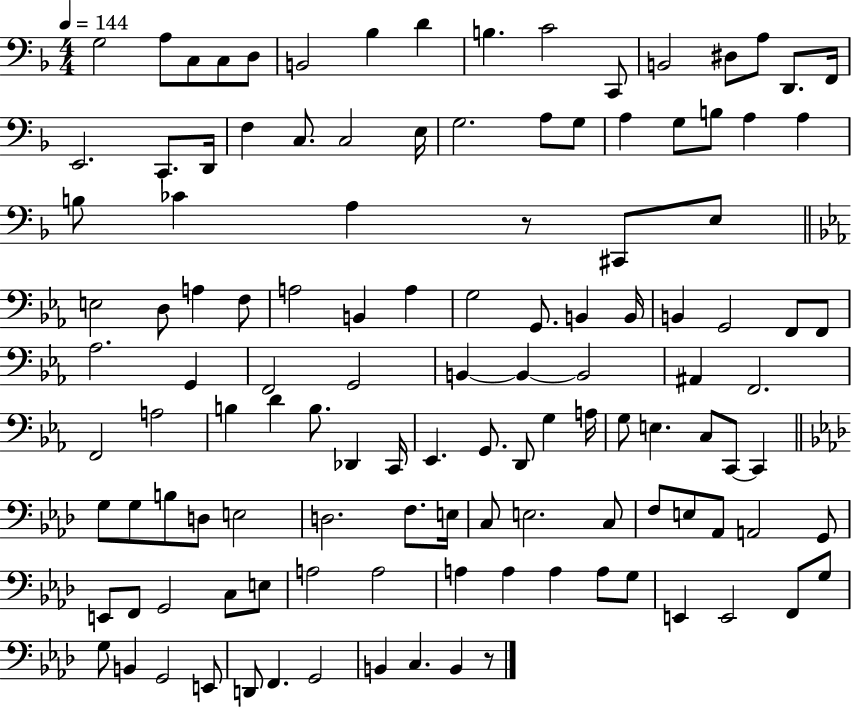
X:1
T:
M:4/4
L:1/8
Q:1/4=144
K:F clef=bass
G,4 A, C, C, D, | =B,,4 _B,2 D2 | =B,3 C4 C,, | =B,,4 ^D, A, =D,,3/2 F,,/2 |
E,,6 C,,3/2 D,,/2 | F,2 C,3/2 C,4 E,/2 | G,6 A, G, | A,2 G, =B, A,2 A,2 |
=B, _C2 A,2 z ^C,, E, ||
K:Eb clef=bass
=E,4 D, =A,2 F, | =A,4 =B,,2 =A,2 | G,4 G,,3/2 =B,,2 =B,,/2 | =B,,2 G,,4 F,, F,, |
A,6 G,,2 | F,,4 G,,4 | =B,,2- =B,,2- =B,,4 | ^A,,2 F,,6 |
F,,4 =A,4 | =B,2 D2 =B,3/2 _D,,2 C,,/2 | E,,3 G,,3/2 D,, G,2 =A,/2 | G, =E,3 C, C,,- C,,2 ||
K:Fm clef=bass
G, G, =B, =D, =E,4 | =D,6 F,3/2 =E,/2 | C, =E,6 C, | F, =E, A,, =A,,4 G,, |
=E,, F,, G,,4 C, =E, | =A,4 =A,4 | =A,2 =A,2 =A,2 =A, G, | =E,,2 =E,,4 F,, G, |
G, =B,,2 G,,4 =E,, | =D,, F,,3 G,,4 | =B,,2 C,3 =B,,2 z |]